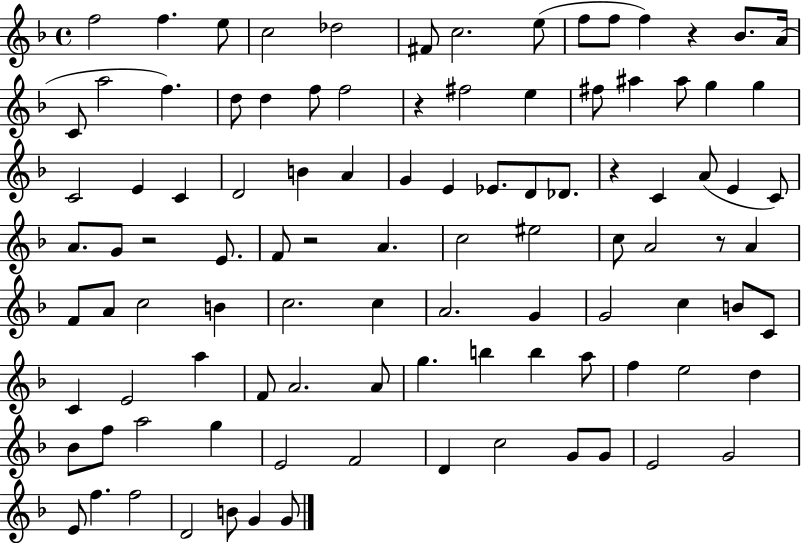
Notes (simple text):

F5/h F5/q. E5/e C5/h Db5/h F#4/e C5/h. E5/e F5/e F5/e F5/q R/q Bb4/e. A4/s C4/e A5/h F5/q. D5/e D5/q F5/e F5/h R/q F#5/h E5/q F#5/e A#5/q A#5/e G5/q G5/q C4/h E4/q C4/q D4/h B4/q A4/q G4/q E4/q Eb4/e. D4/e Db4/e. R/q C4/q A4/e E4/q C4/e A4/e. G4/e R/h E4/e. F4/e R/h A4/q. C5/h E#5/h C5/e A4/h R/e A4/q F4/e A4/e C5/h B4/q C5/h. C5/q A4/h. G4/q G4/h C5/q B4/e C4/e C4/q E4/h A5/q F4/e A4/h. A4/e G5/q. B5/q B5/q A5/e F5/q E5/h D5/q Bb4/e F5/e A5/h G5/q E4/h F4/h D4/q C5/h G4/e G4/e E4/h G4/h E4/e F5/q. F5/h D4/h B4/e G4/q G4/e